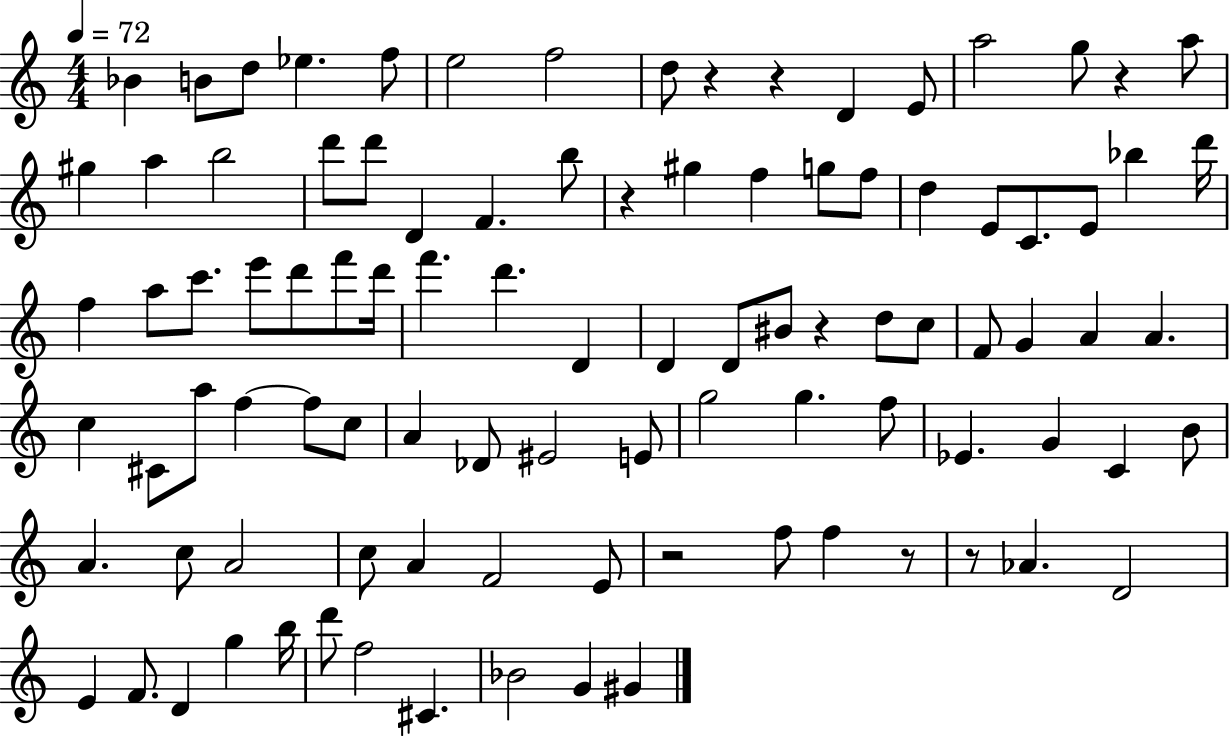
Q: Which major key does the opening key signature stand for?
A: C major